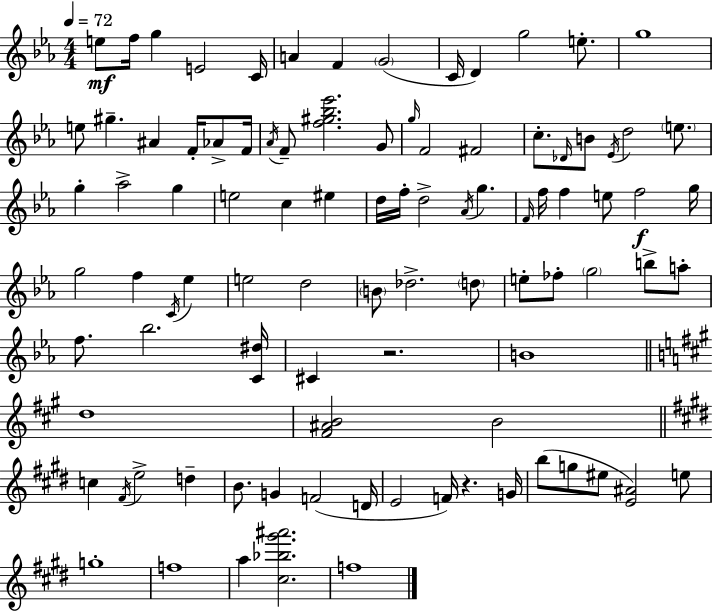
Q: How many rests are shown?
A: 2